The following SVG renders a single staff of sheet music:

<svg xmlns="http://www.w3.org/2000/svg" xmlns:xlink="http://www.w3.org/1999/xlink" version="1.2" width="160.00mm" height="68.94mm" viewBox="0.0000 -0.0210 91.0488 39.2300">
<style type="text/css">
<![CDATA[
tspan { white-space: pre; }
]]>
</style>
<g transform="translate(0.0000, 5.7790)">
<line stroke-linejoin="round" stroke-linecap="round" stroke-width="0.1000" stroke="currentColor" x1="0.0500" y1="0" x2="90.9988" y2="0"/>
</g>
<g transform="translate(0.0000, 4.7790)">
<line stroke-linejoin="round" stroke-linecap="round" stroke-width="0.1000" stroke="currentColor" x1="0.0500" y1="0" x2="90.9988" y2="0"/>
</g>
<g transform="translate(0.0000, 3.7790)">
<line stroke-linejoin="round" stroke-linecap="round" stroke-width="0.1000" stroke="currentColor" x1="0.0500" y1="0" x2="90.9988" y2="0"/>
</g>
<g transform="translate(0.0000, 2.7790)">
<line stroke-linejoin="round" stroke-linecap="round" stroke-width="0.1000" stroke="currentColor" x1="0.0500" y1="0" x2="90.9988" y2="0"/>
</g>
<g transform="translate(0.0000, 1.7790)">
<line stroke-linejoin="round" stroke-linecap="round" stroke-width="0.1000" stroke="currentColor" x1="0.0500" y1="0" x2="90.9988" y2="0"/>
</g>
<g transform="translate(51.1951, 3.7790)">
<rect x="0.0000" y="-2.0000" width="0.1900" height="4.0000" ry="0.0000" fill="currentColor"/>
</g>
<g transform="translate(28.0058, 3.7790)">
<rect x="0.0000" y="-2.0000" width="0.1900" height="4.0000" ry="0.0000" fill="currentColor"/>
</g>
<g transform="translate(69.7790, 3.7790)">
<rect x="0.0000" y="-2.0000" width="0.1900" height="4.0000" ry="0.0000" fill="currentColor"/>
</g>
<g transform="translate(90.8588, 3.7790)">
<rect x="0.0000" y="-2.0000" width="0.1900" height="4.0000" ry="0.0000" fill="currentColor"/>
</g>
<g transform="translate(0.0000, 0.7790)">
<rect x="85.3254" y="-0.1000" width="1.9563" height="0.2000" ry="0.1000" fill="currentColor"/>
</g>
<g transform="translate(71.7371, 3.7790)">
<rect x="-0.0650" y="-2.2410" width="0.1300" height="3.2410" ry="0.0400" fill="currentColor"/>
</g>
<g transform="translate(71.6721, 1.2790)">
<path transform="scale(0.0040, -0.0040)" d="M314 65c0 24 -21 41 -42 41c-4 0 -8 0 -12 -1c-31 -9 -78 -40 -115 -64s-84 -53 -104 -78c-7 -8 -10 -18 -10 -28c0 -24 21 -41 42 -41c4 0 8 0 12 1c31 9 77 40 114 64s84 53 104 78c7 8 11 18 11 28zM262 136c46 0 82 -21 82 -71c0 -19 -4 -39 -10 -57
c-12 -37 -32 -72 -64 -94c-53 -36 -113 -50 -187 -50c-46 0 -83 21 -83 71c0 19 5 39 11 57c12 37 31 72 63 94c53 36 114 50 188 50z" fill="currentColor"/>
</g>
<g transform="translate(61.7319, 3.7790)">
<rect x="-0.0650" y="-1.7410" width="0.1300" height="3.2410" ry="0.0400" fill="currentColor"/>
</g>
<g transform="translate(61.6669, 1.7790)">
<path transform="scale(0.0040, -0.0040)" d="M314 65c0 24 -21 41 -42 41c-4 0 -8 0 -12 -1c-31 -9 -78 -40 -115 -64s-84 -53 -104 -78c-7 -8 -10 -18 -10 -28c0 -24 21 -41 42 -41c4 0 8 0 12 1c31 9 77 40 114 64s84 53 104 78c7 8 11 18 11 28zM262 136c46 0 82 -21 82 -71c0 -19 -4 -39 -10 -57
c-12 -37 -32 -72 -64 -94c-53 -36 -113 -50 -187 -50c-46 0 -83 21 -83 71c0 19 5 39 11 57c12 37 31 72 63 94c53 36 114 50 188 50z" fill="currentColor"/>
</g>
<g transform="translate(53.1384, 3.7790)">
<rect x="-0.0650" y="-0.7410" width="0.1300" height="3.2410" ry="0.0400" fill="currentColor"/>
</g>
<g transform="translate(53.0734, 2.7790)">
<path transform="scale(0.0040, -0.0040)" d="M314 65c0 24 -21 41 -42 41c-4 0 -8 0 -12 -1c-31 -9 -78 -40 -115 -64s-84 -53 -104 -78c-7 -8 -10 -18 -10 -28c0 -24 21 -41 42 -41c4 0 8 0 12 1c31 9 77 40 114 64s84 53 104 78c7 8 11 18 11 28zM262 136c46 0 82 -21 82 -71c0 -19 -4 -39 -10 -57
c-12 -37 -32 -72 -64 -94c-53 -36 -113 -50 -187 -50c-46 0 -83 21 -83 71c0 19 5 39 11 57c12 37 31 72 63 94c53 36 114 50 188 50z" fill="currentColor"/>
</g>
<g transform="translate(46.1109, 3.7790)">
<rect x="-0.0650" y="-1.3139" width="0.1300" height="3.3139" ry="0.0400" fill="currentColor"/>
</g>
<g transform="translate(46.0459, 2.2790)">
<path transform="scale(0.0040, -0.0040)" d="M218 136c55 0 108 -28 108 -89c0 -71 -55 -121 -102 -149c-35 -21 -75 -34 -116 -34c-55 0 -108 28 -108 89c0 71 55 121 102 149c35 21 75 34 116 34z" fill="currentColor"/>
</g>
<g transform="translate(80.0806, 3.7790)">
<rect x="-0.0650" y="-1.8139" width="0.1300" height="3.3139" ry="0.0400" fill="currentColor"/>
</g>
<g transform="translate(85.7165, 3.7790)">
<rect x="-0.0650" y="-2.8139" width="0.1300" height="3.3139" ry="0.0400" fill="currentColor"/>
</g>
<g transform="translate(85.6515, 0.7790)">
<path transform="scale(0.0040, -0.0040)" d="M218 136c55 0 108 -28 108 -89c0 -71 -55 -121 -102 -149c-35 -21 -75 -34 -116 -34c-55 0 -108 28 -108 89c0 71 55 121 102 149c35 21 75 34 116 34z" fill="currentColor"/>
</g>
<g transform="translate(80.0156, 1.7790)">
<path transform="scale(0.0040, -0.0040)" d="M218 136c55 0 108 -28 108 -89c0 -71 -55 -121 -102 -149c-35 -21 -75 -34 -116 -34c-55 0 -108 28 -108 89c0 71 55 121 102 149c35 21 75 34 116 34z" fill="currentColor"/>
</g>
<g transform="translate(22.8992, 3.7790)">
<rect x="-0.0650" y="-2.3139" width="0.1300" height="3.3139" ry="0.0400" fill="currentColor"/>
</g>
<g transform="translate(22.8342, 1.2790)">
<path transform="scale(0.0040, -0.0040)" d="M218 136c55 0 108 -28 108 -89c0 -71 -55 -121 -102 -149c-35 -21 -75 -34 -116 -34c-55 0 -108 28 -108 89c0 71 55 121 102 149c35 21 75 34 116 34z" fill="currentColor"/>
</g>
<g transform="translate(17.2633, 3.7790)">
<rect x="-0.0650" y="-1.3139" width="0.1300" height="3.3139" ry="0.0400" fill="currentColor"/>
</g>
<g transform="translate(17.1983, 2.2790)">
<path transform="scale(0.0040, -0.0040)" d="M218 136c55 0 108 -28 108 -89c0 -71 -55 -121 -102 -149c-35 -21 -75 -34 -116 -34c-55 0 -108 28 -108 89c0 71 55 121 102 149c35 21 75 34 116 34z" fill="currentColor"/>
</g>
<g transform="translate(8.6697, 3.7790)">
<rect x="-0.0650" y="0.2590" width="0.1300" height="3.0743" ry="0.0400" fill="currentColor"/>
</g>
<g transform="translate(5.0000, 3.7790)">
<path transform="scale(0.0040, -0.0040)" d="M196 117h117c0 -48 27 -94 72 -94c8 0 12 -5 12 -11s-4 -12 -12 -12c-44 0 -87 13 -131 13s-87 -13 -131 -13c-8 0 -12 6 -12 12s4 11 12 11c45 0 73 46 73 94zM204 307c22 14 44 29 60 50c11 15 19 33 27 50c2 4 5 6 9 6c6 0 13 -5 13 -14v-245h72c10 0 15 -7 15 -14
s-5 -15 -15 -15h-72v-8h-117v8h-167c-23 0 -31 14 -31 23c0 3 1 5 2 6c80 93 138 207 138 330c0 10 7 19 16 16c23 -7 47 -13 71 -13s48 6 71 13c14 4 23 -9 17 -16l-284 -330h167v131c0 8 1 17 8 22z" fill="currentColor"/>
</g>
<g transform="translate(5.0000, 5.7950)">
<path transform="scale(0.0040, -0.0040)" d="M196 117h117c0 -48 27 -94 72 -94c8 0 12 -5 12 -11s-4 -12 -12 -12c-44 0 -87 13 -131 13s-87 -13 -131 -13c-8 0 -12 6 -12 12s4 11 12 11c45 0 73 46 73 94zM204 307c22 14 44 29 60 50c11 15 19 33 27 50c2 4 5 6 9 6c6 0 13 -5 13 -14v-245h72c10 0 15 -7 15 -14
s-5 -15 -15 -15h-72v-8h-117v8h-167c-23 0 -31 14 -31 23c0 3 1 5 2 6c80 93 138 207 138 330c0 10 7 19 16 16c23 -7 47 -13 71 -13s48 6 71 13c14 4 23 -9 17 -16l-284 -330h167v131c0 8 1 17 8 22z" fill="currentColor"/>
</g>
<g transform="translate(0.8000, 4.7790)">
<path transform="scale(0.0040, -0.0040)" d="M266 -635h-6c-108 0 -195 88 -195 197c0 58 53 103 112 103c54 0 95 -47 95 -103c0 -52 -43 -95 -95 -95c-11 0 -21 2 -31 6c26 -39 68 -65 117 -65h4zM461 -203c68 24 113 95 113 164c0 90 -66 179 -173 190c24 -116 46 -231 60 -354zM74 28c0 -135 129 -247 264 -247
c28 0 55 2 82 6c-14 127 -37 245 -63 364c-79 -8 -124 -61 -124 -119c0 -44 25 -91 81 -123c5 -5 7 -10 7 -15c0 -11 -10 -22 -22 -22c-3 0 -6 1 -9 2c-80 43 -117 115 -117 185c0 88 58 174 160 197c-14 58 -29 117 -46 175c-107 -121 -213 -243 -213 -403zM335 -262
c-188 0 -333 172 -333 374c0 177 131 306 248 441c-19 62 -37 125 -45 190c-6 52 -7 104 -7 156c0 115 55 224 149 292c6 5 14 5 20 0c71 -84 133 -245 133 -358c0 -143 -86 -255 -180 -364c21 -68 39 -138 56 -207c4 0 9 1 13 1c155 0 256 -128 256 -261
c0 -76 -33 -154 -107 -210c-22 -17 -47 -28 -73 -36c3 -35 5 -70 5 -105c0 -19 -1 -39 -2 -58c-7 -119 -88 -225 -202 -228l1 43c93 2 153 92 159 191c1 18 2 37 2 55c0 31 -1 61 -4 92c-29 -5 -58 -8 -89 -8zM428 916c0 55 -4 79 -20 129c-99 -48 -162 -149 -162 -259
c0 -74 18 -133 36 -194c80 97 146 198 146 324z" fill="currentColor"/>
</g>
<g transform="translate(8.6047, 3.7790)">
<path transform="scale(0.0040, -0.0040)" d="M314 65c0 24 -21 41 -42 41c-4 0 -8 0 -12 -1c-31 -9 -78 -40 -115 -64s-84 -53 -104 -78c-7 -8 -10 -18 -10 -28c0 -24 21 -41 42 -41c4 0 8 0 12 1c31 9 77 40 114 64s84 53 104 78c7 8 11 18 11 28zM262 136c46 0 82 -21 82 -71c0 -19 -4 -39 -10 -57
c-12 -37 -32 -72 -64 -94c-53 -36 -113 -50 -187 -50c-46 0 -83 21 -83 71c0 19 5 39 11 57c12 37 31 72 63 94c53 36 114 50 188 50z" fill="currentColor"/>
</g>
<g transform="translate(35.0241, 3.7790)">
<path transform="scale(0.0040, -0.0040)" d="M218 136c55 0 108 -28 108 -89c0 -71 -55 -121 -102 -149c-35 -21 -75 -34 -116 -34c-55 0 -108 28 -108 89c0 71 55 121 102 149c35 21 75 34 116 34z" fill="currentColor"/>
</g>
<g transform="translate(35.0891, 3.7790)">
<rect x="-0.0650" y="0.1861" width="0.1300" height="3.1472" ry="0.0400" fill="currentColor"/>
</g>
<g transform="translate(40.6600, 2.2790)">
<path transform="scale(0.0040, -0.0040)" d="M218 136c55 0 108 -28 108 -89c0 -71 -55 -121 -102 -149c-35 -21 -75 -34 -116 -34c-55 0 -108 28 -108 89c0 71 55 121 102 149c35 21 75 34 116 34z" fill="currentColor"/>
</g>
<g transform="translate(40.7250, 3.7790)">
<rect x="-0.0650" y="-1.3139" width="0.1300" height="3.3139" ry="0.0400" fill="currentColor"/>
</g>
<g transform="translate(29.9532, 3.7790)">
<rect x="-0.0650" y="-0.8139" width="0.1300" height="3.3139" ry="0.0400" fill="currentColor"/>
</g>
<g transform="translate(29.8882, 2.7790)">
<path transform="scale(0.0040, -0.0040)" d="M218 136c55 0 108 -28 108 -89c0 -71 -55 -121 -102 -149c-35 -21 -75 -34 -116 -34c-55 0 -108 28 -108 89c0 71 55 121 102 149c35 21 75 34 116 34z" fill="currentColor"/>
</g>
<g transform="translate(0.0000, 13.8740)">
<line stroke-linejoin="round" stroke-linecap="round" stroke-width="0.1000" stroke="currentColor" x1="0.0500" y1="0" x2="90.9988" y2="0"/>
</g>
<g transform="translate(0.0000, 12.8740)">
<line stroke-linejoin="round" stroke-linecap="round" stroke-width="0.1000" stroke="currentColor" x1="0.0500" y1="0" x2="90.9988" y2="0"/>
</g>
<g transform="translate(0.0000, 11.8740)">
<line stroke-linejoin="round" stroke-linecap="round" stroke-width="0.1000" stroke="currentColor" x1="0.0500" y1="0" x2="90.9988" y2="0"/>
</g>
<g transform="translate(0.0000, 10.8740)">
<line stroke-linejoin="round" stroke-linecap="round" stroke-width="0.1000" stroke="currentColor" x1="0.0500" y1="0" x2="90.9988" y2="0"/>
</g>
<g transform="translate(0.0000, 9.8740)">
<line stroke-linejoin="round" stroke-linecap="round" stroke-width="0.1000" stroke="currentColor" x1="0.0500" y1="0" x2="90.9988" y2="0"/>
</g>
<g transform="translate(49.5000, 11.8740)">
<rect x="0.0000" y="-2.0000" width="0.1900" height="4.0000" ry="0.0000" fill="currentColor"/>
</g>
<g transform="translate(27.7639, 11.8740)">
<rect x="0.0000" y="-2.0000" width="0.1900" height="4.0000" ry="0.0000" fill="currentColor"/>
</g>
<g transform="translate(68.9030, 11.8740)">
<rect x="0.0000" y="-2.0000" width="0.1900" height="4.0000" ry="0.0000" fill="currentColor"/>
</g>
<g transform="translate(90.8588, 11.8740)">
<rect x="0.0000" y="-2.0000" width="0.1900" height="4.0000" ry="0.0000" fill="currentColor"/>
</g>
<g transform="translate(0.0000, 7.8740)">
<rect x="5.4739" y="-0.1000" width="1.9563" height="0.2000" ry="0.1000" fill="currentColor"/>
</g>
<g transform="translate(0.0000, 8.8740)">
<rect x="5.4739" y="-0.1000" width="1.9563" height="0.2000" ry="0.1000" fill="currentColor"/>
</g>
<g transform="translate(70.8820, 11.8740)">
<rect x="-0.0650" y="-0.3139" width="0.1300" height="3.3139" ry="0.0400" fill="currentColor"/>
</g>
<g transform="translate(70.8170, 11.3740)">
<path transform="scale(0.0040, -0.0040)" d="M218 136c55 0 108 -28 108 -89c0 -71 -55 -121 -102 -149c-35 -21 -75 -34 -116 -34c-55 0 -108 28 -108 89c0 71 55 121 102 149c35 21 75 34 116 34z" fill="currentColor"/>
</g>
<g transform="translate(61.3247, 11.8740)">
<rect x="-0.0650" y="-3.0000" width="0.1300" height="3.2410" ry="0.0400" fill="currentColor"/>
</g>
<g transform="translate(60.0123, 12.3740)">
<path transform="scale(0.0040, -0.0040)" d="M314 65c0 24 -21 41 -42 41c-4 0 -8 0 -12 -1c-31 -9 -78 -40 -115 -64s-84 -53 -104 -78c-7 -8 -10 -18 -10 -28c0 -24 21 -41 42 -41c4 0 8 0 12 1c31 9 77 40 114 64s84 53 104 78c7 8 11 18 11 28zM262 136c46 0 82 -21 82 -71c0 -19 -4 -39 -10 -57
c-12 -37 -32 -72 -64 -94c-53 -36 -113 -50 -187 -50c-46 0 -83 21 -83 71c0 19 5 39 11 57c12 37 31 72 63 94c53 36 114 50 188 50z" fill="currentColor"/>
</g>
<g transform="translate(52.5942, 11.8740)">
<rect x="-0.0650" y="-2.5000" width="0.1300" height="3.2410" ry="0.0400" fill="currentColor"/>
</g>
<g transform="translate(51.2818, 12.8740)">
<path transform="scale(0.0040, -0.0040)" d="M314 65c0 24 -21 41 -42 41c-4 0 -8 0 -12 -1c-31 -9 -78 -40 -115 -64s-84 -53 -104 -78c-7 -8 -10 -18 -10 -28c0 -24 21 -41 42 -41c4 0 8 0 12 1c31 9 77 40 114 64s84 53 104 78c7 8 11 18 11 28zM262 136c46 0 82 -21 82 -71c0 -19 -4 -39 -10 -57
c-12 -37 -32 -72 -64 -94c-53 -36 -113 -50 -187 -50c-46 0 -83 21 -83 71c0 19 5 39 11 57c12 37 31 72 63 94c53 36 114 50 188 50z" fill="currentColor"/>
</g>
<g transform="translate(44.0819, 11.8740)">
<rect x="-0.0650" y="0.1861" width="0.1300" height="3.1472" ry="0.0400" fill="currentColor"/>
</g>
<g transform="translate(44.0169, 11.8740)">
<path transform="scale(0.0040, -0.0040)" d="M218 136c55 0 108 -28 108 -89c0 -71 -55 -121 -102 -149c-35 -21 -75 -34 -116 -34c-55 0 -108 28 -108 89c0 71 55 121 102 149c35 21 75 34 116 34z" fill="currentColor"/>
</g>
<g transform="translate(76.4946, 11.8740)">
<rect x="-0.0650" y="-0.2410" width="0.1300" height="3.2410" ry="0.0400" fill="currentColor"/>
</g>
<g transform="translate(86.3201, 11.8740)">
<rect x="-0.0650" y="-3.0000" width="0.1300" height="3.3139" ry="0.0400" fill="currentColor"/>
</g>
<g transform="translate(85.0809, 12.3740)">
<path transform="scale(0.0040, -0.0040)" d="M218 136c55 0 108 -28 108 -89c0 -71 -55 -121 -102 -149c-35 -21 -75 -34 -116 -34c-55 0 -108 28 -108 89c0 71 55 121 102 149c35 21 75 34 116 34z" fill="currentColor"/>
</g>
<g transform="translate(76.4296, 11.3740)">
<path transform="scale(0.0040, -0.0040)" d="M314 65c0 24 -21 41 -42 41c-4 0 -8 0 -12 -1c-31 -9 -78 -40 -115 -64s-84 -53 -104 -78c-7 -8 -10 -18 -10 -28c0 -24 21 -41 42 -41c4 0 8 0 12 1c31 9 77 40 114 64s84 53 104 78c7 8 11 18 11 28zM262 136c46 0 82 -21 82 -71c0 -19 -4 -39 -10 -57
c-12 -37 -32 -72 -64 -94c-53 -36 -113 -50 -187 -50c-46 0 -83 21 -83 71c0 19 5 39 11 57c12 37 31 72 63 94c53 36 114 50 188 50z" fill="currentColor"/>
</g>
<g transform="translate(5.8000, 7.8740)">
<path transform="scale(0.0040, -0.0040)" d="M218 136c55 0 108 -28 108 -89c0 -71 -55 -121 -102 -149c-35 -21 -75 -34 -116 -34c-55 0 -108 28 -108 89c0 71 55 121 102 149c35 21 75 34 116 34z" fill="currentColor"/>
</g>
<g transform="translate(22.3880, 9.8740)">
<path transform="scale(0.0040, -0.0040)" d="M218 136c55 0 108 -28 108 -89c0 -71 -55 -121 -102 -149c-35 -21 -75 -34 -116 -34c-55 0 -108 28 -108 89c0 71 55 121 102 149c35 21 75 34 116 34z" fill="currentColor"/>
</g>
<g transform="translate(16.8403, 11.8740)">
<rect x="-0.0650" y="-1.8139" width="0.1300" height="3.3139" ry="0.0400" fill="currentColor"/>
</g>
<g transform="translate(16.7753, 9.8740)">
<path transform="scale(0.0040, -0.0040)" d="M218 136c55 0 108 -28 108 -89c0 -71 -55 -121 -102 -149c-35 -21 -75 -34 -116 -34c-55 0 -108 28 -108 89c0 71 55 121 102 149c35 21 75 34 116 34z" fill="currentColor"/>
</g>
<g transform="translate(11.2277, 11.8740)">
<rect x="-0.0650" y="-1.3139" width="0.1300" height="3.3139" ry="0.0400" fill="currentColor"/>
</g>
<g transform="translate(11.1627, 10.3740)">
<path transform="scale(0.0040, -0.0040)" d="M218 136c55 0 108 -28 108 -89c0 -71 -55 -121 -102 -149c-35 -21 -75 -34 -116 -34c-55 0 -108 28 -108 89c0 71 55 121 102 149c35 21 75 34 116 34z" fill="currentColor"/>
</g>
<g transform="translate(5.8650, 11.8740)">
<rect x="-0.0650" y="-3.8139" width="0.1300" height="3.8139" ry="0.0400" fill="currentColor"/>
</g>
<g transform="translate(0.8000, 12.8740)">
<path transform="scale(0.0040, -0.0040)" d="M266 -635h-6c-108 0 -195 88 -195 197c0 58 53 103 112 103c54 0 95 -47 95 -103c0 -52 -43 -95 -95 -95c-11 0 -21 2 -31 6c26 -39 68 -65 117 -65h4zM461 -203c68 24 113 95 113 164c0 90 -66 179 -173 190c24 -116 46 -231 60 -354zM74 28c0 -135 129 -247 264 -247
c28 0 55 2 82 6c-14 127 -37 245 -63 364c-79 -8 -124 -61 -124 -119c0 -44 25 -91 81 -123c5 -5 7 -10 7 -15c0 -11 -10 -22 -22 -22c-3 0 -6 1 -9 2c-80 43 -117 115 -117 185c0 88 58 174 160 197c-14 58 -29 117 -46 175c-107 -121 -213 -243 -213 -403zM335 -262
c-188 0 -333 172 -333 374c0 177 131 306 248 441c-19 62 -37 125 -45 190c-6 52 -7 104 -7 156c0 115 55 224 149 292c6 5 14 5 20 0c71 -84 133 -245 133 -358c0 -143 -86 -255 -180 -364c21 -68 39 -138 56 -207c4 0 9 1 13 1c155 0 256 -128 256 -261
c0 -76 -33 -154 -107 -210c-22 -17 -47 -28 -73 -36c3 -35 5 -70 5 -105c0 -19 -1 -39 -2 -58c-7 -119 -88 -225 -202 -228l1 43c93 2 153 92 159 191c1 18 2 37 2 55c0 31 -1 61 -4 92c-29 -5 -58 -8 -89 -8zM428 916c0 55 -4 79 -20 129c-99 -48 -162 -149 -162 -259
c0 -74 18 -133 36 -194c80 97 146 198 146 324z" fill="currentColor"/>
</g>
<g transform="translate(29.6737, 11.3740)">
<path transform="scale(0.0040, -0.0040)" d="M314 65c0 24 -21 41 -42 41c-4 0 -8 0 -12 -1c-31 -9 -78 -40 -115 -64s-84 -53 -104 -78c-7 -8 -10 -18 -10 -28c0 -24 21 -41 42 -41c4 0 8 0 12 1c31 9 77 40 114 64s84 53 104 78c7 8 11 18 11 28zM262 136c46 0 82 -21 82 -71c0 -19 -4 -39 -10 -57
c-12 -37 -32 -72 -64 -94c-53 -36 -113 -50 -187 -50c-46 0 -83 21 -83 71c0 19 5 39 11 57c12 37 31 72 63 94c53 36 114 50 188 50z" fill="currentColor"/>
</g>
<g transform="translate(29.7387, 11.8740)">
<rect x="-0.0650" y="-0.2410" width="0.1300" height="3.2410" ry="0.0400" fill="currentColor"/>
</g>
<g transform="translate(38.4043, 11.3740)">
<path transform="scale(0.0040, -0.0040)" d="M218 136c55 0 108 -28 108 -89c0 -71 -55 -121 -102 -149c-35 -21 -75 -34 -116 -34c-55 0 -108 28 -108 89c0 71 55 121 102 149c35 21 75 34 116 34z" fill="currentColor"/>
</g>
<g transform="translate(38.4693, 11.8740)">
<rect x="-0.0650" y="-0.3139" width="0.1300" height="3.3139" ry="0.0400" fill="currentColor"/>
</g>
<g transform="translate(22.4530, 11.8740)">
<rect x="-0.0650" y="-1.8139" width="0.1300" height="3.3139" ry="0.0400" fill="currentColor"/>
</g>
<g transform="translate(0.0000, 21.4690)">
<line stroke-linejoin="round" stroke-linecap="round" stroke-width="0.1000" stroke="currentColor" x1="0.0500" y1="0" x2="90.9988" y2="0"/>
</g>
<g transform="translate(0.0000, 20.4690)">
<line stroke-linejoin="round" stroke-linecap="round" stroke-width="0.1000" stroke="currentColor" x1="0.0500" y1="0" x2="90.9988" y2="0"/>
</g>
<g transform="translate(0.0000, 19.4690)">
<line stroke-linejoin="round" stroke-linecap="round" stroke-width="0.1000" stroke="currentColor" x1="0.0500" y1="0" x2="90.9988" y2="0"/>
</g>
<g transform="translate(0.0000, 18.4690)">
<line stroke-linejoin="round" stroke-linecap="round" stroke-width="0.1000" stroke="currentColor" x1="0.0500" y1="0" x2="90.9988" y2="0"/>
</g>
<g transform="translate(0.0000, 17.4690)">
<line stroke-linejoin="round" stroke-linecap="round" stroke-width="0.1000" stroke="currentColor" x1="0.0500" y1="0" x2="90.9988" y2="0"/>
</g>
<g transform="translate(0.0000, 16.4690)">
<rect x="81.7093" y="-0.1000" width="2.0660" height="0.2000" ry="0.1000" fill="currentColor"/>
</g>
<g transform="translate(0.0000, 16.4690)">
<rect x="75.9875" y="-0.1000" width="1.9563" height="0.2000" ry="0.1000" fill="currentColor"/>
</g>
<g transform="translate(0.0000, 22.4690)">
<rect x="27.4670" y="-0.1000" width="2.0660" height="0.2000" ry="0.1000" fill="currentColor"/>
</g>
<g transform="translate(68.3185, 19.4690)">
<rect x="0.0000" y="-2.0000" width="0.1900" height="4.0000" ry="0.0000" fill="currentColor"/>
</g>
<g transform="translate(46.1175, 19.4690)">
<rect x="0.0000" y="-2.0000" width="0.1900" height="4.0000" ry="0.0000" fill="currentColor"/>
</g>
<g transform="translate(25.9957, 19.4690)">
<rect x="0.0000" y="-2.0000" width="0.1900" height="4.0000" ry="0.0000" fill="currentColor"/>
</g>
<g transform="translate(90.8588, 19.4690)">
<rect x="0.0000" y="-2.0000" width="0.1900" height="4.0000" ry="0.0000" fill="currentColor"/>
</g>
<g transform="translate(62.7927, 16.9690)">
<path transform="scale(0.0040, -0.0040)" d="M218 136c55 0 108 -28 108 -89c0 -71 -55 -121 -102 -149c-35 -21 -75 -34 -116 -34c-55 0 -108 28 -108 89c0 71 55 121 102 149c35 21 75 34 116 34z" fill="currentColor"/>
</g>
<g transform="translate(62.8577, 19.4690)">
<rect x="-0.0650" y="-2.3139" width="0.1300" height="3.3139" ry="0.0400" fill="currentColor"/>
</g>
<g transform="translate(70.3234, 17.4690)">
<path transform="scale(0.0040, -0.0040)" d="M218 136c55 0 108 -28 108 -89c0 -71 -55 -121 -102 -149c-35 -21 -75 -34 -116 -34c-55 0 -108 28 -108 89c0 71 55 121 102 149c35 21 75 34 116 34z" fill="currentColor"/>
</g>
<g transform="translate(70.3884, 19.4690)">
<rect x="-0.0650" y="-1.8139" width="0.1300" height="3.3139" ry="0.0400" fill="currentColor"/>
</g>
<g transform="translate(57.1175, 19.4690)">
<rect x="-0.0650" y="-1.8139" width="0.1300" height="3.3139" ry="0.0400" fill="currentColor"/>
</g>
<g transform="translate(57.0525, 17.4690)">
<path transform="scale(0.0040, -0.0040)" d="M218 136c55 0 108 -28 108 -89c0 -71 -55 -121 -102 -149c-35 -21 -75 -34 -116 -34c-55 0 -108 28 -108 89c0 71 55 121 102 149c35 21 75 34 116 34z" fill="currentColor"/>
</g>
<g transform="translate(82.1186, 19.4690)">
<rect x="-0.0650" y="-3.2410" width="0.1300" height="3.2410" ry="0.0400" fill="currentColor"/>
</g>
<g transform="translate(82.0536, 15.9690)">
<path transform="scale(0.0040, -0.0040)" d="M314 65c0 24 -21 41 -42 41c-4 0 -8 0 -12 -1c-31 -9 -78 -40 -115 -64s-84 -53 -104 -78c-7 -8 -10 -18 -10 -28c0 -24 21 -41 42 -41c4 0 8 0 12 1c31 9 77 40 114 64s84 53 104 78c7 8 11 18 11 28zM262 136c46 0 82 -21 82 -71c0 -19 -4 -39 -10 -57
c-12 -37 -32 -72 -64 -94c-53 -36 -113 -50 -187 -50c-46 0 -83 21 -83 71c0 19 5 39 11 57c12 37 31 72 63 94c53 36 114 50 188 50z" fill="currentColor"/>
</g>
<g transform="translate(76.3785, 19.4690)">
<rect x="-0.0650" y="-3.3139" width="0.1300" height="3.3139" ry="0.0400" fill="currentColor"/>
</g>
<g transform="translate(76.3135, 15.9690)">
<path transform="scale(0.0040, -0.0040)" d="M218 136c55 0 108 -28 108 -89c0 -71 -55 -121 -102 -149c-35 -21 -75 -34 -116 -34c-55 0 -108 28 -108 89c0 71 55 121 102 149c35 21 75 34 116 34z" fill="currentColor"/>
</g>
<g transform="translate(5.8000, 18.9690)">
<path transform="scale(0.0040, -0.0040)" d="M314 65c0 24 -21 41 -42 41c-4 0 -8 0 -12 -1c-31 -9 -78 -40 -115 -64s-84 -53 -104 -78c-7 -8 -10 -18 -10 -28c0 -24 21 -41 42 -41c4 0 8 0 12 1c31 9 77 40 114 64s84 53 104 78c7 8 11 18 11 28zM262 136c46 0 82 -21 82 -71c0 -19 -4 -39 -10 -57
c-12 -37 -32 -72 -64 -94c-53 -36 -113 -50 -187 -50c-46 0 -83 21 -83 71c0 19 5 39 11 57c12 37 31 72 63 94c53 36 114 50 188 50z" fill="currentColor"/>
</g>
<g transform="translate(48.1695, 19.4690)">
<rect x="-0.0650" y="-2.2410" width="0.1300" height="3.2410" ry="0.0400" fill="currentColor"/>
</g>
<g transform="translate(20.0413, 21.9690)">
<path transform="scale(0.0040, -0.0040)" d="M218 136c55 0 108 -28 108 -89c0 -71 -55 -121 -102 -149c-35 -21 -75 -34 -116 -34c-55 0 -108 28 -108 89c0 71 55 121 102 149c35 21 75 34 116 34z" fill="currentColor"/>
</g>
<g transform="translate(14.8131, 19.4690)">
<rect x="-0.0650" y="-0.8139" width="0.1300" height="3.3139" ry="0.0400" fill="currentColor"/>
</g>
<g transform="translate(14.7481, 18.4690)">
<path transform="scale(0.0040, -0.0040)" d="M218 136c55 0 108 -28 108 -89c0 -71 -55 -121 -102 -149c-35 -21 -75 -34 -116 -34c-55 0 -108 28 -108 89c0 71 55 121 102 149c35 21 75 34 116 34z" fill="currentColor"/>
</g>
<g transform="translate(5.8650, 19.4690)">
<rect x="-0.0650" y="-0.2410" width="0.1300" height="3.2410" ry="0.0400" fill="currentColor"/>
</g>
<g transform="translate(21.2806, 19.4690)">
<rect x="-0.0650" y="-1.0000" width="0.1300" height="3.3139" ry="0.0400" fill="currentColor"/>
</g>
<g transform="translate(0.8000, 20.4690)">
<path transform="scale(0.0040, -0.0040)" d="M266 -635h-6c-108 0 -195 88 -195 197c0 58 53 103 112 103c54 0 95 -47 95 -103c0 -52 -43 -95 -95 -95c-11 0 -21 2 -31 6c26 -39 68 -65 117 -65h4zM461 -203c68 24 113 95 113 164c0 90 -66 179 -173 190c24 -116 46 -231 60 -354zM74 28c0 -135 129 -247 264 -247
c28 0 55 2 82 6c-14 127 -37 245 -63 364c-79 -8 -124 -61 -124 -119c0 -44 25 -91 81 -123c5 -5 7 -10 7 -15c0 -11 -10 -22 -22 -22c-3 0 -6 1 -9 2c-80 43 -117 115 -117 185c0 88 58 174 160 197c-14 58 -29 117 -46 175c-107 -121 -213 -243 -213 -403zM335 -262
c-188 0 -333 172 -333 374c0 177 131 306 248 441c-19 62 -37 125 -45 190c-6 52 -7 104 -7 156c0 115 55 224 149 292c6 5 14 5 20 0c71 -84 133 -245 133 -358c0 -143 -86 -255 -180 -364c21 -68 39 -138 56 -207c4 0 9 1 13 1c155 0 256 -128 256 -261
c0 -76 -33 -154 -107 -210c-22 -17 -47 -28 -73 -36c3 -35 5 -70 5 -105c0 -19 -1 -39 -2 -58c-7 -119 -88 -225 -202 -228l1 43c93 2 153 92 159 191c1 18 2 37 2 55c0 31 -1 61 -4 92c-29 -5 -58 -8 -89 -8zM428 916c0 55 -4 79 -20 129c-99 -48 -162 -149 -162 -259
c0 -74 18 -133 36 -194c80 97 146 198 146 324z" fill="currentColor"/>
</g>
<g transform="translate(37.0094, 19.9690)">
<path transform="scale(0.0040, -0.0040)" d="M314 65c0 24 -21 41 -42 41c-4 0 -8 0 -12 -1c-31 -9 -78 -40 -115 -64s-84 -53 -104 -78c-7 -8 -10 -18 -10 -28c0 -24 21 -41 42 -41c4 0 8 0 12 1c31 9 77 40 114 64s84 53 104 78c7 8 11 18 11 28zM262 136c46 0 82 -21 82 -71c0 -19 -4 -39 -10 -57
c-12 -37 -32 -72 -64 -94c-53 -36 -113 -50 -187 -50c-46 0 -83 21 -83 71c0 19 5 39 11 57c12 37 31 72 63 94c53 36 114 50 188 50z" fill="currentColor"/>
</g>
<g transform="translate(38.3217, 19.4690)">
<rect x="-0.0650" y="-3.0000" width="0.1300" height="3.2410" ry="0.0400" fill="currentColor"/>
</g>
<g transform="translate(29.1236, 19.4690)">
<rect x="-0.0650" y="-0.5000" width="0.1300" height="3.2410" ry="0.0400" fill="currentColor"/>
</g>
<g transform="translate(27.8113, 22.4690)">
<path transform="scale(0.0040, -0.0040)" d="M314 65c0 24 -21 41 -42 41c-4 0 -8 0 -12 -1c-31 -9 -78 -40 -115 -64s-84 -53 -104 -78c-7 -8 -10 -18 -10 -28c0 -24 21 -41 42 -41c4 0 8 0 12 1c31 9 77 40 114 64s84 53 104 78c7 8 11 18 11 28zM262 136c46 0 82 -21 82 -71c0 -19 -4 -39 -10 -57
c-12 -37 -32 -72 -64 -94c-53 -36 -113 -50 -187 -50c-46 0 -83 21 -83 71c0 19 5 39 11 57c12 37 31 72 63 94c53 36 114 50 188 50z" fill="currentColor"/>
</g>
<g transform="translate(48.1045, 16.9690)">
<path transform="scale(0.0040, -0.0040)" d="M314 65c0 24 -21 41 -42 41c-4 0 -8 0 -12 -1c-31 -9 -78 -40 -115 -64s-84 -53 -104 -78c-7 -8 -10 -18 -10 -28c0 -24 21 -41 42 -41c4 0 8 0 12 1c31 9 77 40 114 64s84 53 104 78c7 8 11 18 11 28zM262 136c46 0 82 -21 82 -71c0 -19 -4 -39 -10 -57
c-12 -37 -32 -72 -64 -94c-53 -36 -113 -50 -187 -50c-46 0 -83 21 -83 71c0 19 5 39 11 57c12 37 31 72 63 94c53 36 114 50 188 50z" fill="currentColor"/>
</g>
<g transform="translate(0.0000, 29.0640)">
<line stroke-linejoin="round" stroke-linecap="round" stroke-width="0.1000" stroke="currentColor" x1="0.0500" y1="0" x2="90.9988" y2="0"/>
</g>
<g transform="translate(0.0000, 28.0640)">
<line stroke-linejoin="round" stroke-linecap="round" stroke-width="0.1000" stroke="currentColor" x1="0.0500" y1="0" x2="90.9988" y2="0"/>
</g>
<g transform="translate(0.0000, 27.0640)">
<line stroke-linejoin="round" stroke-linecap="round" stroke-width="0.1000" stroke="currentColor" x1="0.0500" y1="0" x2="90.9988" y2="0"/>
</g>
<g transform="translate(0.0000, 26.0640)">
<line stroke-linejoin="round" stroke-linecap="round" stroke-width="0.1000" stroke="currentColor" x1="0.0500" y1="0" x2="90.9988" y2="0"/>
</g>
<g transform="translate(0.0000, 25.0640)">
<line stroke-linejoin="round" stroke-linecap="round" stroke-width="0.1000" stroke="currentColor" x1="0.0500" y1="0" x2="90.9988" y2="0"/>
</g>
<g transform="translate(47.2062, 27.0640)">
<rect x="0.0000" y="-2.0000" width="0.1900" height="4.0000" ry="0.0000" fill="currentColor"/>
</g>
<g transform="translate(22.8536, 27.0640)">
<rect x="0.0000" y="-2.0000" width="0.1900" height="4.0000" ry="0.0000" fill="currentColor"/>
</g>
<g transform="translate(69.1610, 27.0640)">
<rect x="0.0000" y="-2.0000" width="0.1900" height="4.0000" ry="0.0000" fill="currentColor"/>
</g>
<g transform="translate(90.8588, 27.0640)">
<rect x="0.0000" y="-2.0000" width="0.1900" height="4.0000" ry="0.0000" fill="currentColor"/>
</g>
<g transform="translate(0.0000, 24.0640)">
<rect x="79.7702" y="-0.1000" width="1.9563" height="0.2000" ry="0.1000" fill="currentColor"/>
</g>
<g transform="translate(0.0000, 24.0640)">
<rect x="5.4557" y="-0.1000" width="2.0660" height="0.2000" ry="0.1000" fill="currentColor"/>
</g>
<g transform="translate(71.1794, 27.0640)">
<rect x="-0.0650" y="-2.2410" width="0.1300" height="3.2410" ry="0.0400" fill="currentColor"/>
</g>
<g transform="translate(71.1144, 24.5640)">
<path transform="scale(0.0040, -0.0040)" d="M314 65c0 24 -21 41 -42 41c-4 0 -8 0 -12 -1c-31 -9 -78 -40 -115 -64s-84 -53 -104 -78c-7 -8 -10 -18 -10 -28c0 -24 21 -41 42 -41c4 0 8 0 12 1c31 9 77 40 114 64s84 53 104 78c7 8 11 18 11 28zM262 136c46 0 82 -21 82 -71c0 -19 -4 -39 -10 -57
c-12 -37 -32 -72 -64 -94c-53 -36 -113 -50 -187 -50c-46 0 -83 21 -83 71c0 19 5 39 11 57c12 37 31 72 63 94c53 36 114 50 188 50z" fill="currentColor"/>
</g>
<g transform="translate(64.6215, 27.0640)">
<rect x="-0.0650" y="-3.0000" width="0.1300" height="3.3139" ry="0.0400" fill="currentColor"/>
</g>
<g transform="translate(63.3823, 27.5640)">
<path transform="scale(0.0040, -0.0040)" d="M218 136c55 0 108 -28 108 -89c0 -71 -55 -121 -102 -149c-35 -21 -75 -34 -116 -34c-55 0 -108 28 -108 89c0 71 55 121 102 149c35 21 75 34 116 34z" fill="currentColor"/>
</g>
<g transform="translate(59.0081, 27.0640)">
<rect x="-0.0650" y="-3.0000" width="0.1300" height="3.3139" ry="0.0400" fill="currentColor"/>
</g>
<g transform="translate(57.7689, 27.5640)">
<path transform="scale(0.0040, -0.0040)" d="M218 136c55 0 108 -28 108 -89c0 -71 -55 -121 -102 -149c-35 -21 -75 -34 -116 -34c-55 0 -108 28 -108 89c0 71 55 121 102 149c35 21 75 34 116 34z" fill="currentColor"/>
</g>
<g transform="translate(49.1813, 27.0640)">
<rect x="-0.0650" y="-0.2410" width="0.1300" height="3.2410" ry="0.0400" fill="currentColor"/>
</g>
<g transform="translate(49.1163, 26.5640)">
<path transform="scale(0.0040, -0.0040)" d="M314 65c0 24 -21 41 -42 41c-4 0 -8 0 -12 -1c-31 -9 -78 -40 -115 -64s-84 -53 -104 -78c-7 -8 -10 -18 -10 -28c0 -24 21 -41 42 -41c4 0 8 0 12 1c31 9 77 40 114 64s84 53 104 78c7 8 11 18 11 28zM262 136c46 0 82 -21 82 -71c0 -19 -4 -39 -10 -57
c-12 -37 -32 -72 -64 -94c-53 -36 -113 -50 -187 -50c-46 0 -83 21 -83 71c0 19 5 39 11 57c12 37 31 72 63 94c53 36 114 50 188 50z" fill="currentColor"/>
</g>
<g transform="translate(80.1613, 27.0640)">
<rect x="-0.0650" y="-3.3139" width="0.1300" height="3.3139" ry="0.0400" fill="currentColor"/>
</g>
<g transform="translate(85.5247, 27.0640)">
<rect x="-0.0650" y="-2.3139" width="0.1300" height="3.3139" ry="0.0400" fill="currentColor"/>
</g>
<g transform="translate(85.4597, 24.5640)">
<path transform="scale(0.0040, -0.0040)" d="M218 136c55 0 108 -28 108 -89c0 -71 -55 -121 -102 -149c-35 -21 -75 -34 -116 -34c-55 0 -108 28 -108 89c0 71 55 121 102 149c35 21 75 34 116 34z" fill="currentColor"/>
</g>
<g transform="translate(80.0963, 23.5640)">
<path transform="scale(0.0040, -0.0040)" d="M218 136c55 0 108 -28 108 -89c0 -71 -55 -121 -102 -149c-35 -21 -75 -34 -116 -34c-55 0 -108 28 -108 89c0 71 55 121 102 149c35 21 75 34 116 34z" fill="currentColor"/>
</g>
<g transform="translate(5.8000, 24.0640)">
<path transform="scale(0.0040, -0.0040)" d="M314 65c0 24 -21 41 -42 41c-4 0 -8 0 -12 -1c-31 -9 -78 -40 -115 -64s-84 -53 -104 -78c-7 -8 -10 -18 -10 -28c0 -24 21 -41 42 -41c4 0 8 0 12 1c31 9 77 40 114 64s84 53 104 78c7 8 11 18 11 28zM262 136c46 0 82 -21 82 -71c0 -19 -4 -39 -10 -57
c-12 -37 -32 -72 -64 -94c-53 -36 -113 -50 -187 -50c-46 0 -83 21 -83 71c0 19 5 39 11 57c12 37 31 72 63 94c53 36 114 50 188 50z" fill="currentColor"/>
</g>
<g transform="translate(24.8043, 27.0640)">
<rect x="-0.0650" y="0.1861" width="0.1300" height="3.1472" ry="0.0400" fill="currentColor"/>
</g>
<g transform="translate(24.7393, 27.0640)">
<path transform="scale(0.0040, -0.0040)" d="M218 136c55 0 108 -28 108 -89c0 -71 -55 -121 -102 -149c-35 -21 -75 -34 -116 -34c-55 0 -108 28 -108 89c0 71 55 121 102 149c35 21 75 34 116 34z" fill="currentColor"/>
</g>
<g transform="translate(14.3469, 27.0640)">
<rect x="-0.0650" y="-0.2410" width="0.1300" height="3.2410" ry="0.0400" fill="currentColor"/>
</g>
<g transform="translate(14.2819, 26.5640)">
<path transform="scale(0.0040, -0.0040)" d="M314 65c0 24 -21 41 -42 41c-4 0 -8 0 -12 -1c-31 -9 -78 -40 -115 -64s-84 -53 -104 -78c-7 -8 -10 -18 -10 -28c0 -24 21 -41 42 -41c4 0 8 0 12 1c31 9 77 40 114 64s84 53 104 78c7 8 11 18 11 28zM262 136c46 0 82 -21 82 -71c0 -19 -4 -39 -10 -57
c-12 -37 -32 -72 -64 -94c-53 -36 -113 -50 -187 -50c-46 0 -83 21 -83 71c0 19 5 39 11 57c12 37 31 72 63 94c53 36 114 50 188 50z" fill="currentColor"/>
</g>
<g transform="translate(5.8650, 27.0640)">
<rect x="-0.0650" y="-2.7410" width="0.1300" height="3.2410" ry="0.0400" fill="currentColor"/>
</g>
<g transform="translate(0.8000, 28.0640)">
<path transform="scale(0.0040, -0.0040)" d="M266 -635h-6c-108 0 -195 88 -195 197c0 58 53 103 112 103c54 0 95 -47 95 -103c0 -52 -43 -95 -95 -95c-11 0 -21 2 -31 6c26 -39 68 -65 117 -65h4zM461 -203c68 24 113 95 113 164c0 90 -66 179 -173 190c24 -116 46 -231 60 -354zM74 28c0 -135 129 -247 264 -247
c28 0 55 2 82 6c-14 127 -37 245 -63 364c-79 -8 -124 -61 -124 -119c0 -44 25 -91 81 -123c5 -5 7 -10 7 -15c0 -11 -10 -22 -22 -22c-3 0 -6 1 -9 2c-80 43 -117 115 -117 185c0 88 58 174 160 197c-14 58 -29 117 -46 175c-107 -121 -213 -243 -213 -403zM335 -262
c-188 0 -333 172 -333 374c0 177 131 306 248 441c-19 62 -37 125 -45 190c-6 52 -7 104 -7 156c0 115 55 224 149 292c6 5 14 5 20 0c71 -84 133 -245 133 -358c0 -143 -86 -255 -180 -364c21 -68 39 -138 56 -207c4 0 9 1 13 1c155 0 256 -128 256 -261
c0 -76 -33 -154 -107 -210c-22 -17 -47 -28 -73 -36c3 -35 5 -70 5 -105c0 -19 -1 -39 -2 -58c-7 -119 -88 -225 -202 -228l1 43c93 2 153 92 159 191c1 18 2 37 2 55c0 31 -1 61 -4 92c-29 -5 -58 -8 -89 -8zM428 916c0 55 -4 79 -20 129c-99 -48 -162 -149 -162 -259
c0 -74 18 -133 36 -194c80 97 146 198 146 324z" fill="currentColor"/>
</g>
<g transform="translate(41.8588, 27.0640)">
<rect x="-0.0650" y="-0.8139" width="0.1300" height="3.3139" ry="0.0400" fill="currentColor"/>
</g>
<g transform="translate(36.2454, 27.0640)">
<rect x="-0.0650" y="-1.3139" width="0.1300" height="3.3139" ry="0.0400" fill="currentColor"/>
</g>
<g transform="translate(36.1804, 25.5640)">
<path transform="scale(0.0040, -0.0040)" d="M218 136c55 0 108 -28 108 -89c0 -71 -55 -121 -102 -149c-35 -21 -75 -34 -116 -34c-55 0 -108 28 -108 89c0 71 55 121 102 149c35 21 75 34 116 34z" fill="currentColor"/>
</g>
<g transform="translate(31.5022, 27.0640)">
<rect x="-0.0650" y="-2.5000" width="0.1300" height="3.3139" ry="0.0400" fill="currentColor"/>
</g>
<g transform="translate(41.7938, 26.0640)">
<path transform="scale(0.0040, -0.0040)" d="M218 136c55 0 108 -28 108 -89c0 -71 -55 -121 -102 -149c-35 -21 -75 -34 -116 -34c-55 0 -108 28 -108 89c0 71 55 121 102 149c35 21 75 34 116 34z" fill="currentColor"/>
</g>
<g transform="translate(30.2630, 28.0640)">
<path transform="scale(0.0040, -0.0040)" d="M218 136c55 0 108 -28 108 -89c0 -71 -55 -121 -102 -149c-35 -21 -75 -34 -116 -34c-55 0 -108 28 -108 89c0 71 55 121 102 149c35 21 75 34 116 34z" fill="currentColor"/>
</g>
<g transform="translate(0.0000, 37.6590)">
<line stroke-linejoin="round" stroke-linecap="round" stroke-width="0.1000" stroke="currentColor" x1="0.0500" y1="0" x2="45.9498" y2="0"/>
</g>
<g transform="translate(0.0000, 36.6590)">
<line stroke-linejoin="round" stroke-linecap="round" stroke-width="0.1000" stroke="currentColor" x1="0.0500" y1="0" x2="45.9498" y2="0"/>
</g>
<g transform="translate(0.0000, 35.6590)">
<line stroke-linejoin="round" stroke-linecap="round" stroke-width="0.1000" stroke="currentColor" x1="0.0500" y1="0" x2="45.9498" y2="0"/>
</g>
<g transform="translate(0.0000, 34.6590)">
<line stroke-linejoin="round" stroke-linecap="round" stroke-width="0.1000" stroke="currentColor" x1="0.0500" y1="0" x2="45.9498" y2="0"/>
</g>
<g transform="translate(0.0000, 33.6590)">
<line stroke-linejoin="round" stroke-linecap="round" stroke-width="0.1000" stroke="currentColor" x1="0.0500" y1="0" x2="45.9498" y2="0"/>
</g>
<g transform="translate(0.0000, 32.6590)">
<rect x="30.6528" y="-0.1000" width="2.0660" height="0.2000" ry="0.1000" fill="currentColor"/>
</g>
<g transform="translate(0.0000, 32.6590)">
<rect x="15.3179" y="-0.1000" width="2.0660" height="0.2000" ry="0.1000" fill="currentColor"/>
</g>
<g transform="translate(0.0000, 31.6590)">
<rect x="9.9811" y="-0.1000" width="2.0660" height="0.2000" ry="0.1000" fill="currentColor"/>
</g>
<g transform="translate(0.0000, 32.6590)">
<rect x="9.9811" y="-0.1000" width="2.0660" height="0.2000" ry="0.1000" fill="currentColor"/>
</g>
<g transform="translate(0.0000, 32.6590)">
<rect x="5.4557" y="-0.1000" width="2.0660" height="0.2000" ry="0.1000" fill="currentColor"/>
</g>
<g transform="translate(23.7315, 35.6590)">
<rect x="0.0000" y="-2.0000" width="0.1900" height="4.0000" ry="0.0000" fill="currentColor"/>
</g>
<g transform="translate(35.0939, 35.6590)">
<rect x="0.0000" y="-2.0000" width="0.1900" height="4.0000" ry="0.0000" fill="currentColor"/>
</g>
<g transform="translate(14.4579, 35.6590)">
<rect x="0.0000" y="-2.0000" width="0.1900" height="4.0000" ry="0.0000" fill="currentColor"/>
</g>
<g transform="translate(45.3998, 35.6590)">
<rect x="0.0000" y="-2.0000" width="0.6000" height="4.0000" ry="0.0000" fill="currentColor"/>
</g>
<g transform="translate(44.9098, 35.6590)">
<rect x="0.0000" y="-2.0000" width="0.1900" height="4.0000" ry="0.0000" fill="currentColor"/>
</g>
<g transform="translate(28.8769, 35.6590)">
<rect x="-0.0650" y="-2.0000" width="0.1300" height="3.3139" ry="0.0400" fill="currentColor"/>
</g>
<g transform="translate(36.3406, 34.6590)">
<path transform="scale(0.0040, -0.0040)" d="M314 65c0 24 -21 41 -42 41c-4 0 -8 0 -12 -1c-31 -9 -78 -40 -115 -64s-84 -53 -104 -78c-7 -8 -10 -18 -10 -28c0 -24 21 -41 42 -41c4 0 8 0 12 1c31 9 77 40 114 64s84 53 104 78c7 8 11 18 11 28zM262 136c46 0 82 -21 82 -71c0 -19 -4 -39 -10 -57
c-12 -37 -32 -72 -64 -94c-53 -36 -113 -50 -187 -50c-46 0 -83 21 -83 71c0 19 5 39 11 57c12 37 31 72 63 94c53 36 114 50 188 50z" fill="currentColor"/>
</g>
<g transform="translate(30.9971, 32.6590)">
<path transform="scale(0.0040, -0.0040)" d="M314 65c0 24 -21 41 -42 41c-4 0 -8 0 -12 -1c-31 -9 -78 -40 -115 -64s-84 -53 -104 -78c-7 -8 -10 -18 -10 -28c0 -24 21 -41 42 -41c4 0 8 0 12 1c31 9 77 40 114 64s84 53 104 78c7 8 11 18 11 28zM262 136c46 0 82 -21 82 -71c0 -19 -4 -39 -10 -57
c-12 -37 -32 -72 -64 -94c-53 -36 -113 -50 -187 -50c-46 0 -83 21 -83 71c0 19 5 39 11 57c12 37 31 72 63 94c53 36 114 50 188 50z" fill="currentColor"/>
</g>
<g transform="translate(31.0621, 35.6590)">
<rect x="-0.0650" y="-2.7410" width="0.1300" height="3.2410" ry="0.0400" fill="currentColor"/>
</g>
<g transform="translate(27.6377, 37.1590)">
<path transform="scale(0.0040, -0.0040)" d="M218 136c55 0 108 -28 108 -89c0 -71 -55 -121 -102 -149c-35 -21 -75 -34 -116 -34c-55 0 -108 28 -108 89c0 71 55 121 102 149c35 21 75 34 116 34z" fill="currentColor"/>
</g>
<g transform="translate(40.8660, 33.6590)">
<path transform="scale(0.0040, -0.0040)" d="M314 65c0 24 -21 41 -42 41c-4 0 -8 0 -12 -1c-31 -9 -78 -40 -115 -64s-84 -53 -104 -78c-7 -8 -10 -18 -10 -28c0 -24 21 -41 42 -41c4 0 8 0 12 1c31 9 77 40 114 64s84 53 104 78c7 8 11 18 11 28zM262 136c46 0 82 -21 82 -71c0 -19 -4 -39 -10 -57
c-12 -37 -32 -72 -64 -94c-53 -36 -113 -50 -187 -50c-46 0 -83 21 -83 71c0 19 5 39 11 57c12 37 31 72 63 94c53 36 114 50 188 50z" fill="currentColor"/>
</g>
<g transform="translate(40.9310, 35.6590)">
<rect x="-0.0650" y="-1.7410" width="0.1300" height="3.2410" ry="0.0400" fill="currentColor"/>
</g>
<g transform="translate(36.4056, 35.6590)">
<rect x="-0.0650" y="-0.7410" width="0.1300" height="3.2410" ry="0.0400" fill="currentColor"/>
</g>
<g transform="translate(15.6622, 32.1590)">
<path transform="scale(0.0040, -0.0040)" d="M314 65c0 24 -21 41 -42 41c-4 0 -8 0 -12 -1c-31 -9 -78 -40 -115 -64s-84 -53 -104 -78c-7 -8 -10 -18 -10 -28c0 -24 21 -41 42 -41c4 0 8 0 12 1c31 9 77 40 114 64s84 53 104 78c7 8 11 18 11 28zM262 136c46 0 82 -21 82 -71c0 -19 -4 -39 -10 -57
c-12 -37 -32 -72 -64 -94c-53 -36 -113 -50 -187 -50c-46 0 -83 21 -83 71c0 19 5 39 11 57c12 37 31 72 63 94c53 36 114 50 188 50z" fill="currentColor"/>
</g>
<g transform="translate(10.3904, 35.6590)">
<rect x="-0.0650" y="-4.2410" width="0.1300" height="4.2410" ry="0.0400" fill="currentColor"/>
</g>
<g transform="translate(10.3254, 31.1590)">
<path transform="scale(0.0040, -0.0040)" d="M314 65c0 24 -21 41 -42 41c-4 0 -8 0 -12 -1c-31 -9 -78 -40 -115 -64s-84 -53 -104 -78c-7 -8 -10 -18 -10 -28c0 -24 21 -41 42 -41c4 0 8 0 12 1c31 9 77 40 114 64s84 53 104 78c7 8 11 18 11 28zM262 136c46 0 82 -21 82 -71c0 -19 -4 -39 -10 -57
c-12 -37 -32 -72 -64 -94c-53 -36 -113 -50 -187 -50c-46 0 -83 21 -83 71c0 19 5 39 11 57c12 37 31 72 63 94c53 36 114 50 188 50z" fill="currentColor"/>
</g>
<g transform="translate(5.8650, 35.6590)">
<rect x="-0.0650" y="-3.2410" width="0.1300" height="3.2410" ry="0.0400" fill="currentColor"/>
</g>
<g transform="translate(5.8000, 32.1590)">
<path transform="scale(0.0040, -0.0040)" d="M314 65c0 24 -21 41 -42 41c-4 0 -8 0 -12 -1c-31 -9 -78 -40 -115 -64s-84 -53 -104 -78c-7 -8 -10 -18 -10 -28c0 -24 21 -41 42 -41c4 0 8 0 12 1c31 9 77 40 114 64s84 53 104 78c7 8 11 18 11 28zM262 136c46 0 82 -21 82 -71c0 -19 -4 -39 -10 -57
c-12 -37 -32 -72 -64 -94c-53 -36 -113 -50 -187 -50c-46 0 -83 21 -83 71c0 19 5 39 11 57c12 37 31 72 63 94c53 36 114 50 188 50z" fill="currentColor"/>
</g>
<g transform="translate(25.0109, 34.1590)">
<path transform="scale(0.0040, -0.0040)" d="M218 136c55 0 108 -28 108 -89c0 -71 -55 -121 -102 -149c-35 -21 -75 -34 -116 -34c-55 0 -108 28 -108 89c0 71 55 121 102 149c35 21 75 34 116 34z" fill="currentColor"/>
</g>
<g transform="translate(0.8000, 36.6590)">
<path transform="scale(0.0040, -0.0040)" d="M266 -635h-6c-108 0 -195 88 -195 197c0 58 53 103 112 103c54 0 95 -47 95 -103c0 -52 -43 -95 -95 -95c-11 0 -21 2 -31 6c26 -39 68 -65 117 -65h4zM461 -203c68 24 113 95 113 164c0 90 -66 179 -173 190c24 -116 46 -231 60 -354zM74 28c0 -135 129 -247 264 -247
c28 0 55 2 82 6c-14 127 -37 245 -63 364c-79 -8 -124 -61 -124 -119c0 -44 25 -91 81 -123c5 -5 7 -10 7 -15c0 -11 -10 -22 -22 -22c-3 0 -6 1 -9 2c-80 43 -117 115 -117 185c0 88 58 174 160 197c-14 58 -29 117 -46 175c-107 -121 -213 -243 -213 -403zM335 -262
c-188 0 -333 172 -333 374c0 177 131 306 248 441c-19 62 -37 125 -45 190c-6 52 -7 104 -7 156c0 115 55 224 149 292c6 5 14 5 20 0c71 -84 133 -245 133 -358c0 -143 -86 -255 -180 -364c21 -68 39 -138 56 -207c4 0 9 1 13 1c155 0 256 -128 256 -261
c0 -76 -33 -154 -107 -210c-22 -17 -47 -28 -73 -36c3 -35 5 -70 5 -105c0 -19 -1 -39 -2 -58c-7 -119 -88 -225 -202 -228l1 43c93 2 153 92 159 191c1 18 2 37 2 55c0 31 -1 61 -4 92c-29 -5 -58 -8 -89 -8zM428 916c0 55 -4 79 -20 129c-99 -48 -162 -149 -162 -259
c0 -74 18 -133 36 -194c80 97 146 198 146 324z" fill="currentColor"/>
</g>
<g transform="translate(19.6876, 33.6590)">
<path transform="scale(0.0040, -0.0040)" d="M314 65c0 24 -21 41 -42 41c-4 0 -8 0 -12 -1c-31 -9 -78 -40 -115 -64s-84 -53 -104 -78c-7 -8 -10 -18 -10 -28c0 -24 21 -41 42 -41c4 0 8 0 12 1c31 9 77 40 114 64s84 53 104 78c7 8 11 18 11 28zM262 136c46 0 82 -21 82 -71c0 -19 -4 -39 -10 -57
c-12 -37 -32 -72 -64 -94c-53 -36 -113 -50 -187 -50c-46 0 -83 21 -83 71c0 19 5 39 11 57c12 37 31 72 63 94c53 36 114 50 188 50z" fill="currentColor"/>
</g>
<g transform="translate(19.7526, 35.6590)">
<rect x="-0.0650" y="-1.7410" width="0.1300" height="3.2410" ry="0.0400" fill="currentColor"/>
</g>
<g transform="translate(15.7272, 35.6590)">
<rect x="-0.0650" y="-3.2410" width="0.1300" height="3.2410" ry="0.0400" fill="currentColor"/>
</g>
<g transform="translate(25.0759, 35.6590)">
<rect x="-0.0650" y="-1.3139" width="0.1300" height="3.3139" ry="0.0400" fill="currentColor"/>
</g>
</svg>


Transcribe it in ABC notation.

X:1
T:
M:4/4
L:1/8
K:C
B4 e2 g2 | d2 B2 e2 e2 | d4 f4 | g4 f2 a2 |
c'2 e2 f2 f2 | c4 c2 B2 | G4 A4 | c2 c4 A2 |
c4 d2 D2 | C4 A4 | g4 f2 g2 | f2 b2 b4 |
a4 c4 | B2 G2 e2 d2 | c4 A2 A2 | g4 b2 g2 |
b4 d'4 | b4 f4 | e2 F2 a4 | d4 f4 |]